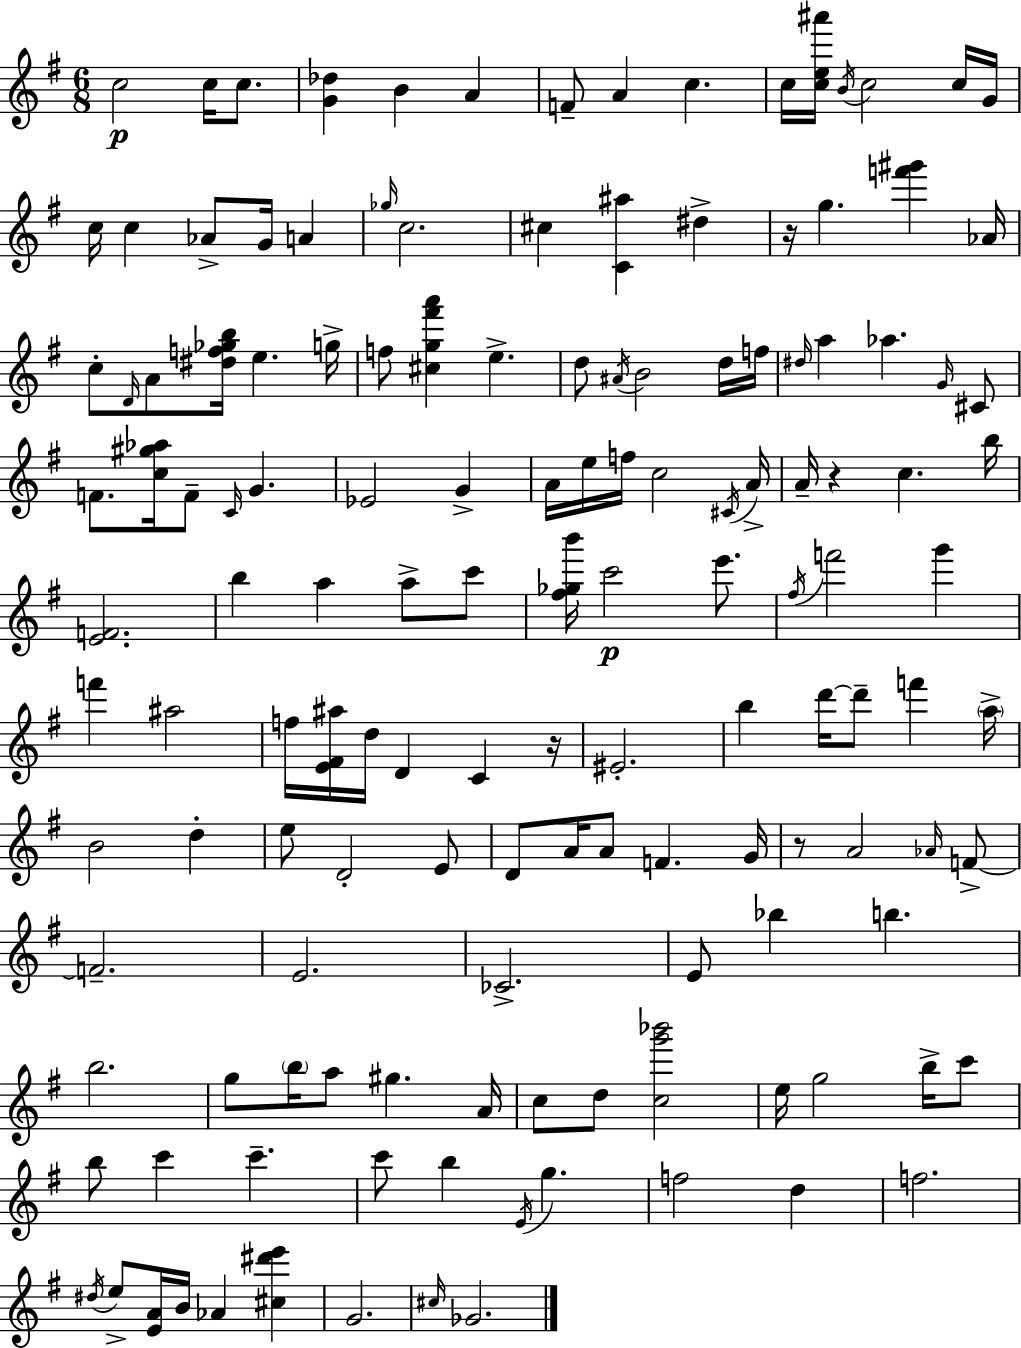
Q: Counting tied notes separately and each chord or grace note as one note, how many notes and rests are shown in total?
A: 142